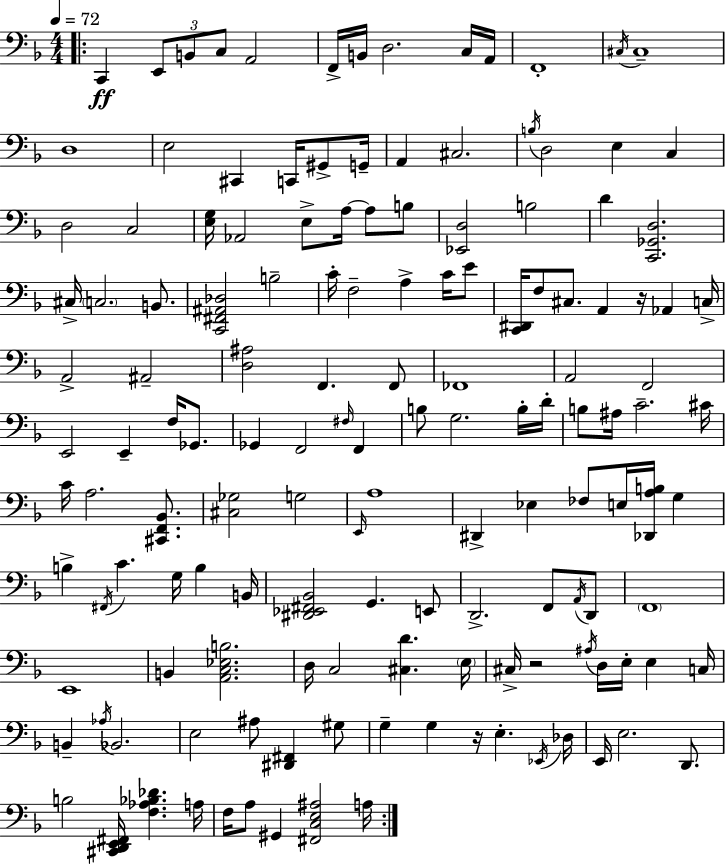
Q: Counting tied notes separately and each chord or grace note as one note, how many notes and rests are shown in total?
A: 144